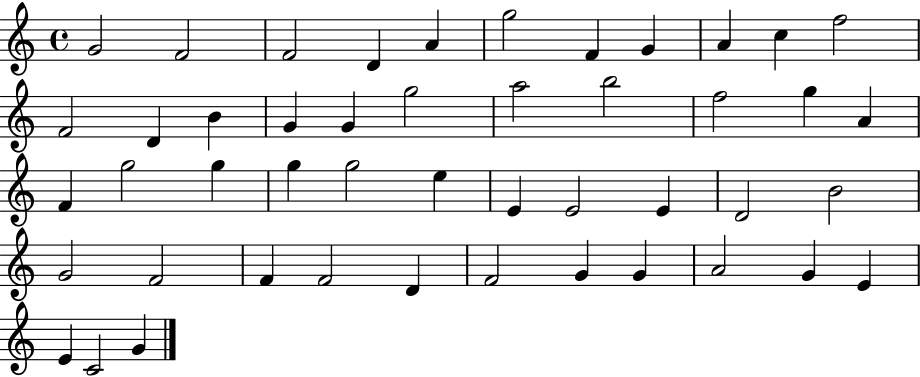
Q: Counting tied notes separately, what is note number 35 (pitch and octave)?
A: F4